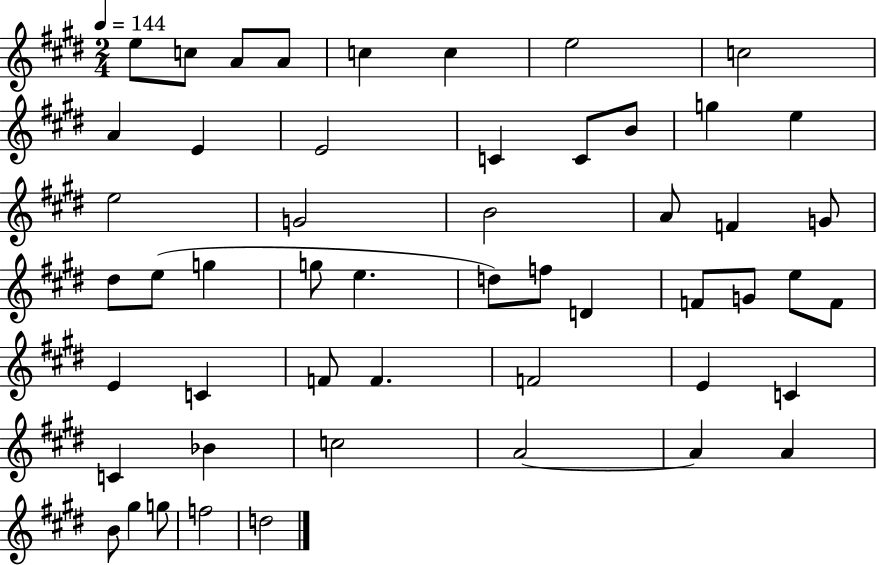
{
  \clef treble
  \numericTimeSignature
  \time 2/4
  \key e \major
  \tempo 4 = 144
  e''8 c''8 a'8 a'8 | c''4 c''4 | e''2 | c''2 | \break a'4 e'4 | e'2 | c'4 c'8 b'8 | g''4 e''4 | \break e''2 | g'2 | b'2 | a'8 f'4 g'8 | \break dis''8 e''8( g''4 | g''8 e''4. | d''8) f''8 d'4 | f'8 g'8 e''8 f'8 | \break e'4 c'4 | f'8 f'4. | f'2 | e'4 c'4 | \break c'4 bes'4 | c''2 | a'2~ | a'4 a'4 | \break b'8 gis''4 g''8 | f''2 | d''2 | \bar "|."
}